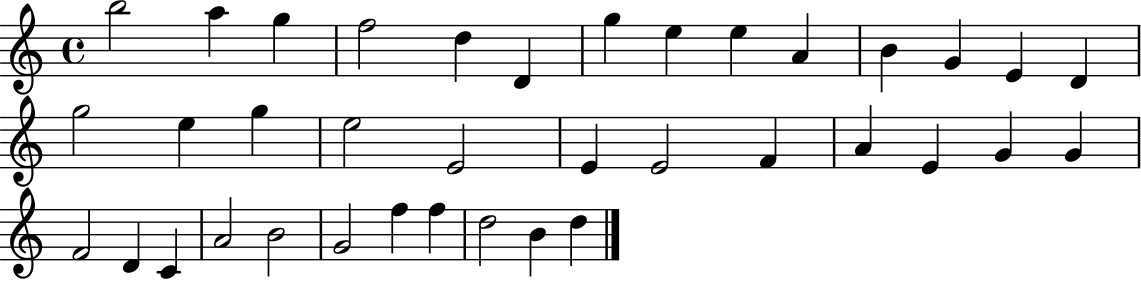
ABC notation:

X:1
T:
M:C
L:1/8
K:C
b4 a2 g2 | f4 d2 D2 | g2 e2 e2 A2 | B2 G2 E2 D2 |
g4 e2 g2 | e4 E4 | E2 E4 F2 | A2 E2 G2 G2 |
F4 D2 C2 | A4 B4 | G4 f2 f2 | d4 B2 d2 |]